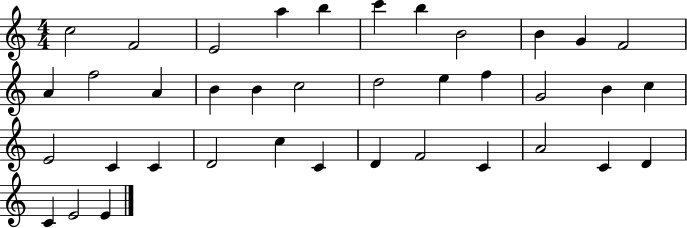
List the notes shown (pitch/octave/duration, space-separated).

C5/h F4/h E4/h A5/q B5/q C6/q B5/q B4/h B4/q G4/q F4/h A4/q F5/h A4/q B4/q B4/q C5/h D5/h E5/q F5/q G4/h B4/q C5/q E4/h C4/q C4/q D4/h C5/q C4/q D4/q F4/h C4/q A4/h C4/q D4/q C4/q E4/h E4/q